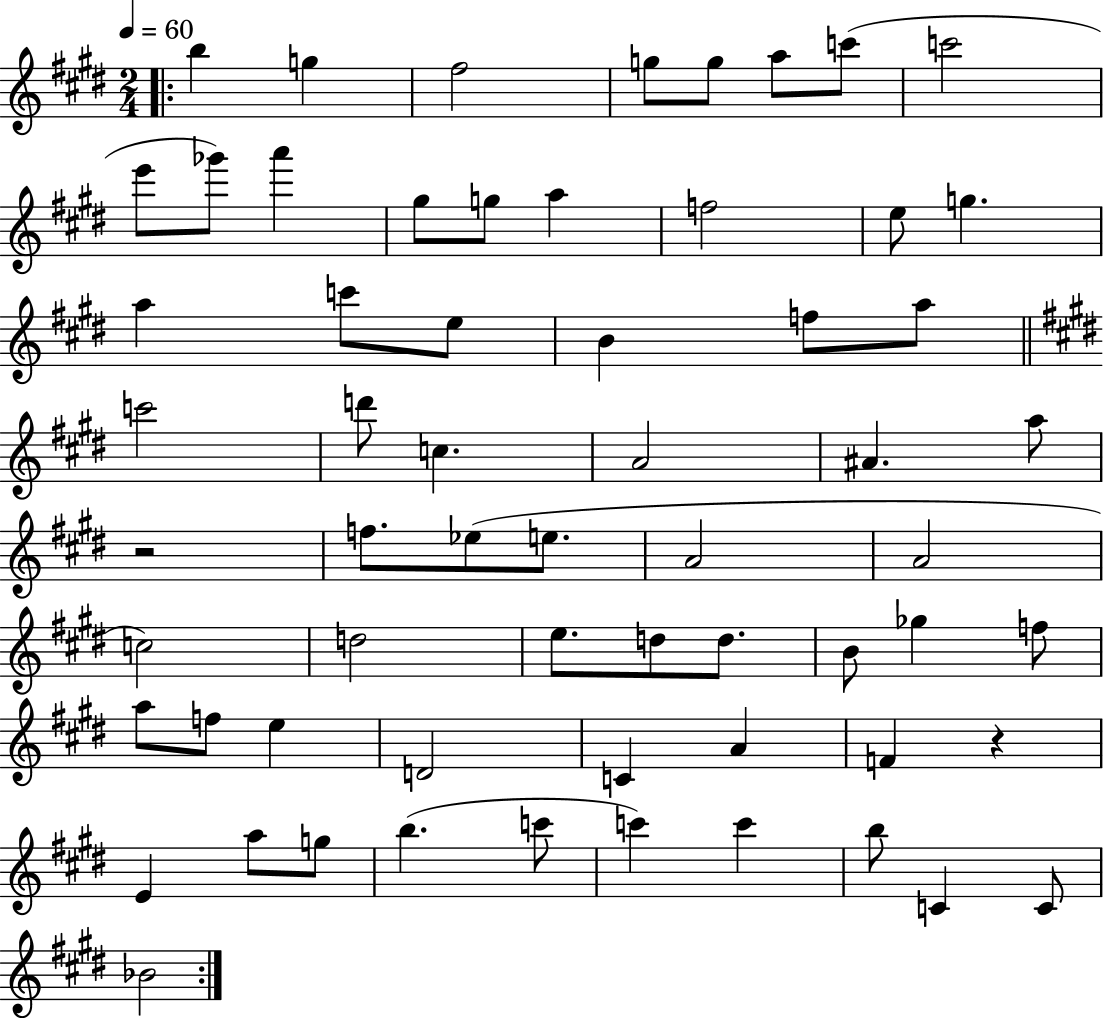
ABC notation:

X:1
T:
M:2/4
L:1/8
Q:1/4=60
K:E
|: b2 =g2 | f4 | =g =g a (=c' | =c'4 |
e' _g') a'2 | g =g a2 | =f4 | e =g3 |
a2 =c' e | B2 =f a ||
K:E
=c'4 | =d' =c3 | A4 | ^A3 =a |
z4 | =f3/2 (_e =e3/2 | A4 | A4 |
=c4) | =d4 | e3/2 =d =d3/2 | B _g2 =f |
a =f e2 | =D4 | =C2 A2 | =F2 z2 |
E2 a =g | (b3 =c' | =c'2) =c'2 | b =C2 =C |
_B4 :|